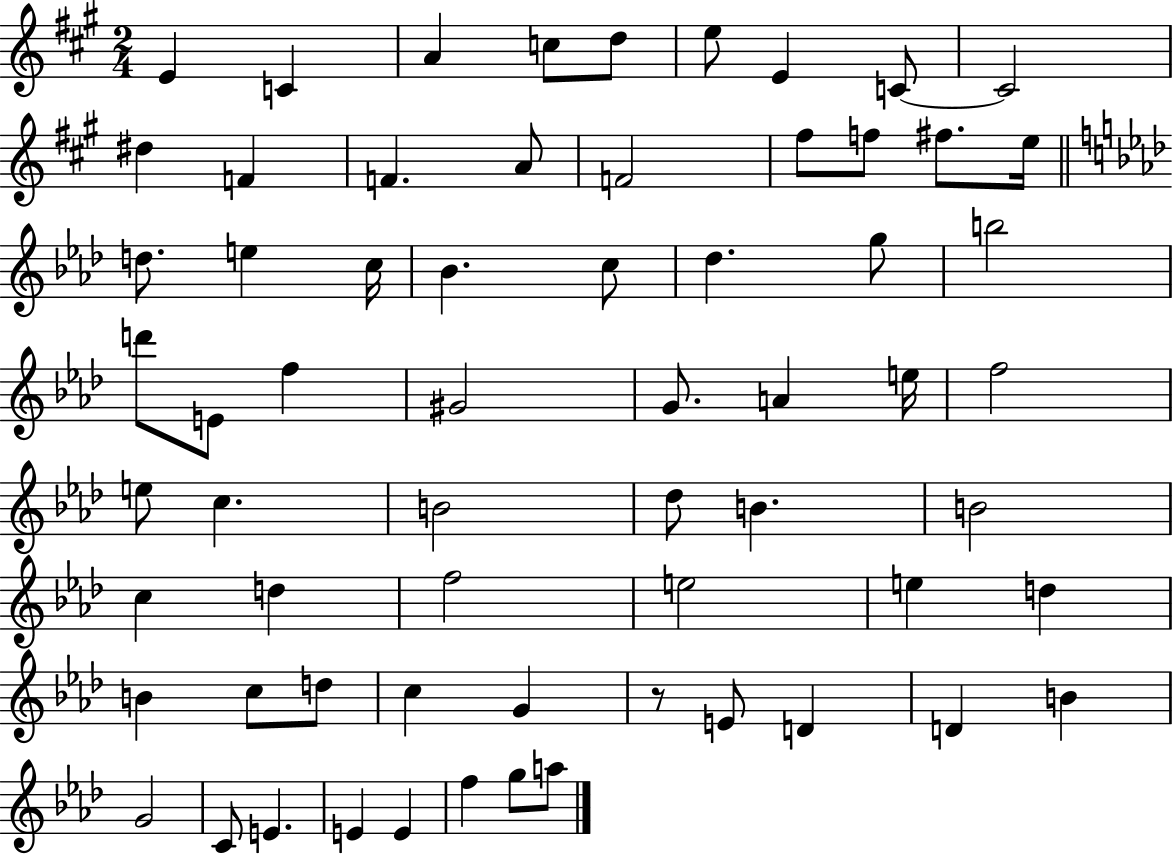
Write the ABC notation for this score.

X:1
T:
M:2/4
L:1/8
K:A
E2 =C2 | A2 =c d | e E2 =C- | =C4 |
^d2 =F2 | =F3 A | =F4 | f =f ^f3/2 e/2 ||
K:Fm
=d3/2 =e2 c/2 | B3 c | d3 g | =b4 |
=d' =E f2 | ^G4 | G3/2 =A2 =e/2 | f4 |
=e c3 | =B4 | d =B3 | =B4 |
c2 =d2 | f4 | =e4 | =e2 =d2 |
=B2 c =d | c2 G2 | z =E =D2 | =D2 =B2 |
G4 | C =E3 | =E2 =E2 | f2 g =a |]